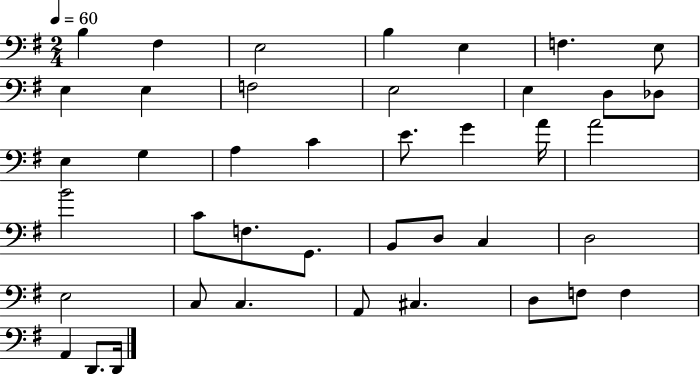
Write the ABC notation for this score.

X:1
T:
M:2/4
L:1/8
Q:1/4=60
K:G clef=bass
B,2 F,2 | E,4 | B,2 E,2 | =F,3 E, |
E,2 E,2 | =F,4 | E,4 | E,2 D, _D, |
E,2 G,2 | A,2 C2 | E3/2 G2 A/2 | A4 |
B4 | C =F,3/2 G,,3/2 | B,, D, C,2 | D,4 |
E,4 | C, C,3 | A,, ^C,3 | D, =F, =F,2 |
A,,2 D,,3/2 D,,/2 |]